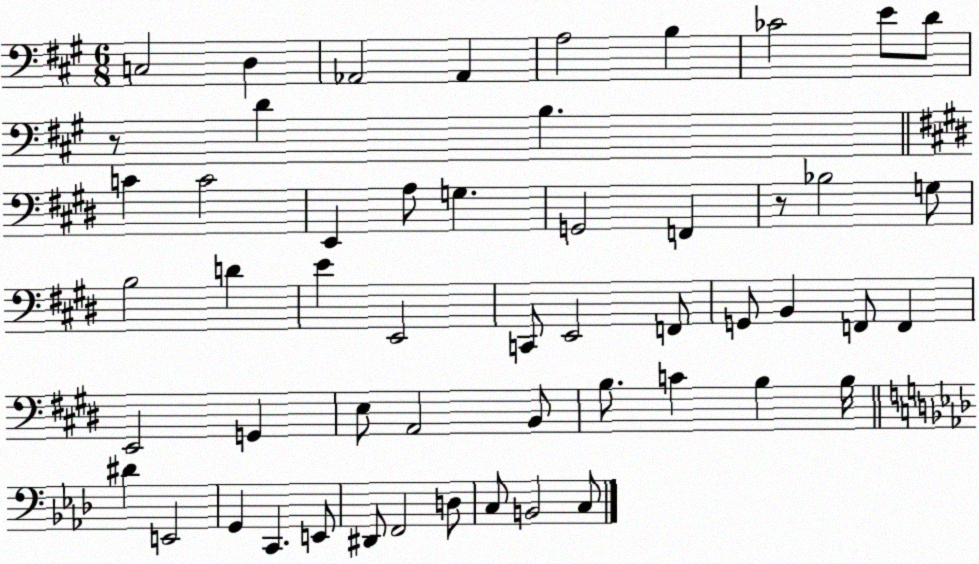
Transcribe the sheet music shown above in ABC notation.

X:1
T:
M:6/8
L:1/8
K:A clef=bass
=C,4 D,2 | _A,,4 _A,,2 | A,4 B,2 | _C4 E D |
z D2 B,3 ||
K:E clef=bass
=C2 =C4 | E,,2 A, =G,3 | =G,,4 =F,,2 | z _B,4 =G, |
B,4 =D2 | E2 E,,4 | =C,, E,,4 =F,, | =G,, B,,2 =F,, =F,,2 |
E,,4 =G,,2 | E, A,,4 B,, | B,3/2 =C2 B,2 B,/2 ||
K:Ab clef=bass
^D2 =E,,4 | G,,2 C,,3 =E,, | ^D,, F,,4 =D, | C, =B,,4 C, |]